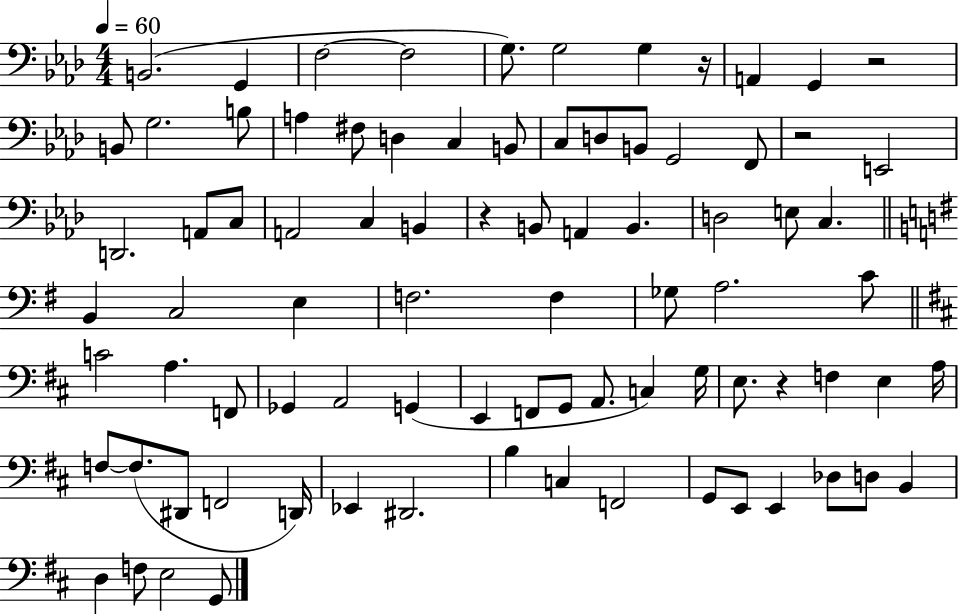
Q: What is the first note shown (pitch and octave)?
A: B2